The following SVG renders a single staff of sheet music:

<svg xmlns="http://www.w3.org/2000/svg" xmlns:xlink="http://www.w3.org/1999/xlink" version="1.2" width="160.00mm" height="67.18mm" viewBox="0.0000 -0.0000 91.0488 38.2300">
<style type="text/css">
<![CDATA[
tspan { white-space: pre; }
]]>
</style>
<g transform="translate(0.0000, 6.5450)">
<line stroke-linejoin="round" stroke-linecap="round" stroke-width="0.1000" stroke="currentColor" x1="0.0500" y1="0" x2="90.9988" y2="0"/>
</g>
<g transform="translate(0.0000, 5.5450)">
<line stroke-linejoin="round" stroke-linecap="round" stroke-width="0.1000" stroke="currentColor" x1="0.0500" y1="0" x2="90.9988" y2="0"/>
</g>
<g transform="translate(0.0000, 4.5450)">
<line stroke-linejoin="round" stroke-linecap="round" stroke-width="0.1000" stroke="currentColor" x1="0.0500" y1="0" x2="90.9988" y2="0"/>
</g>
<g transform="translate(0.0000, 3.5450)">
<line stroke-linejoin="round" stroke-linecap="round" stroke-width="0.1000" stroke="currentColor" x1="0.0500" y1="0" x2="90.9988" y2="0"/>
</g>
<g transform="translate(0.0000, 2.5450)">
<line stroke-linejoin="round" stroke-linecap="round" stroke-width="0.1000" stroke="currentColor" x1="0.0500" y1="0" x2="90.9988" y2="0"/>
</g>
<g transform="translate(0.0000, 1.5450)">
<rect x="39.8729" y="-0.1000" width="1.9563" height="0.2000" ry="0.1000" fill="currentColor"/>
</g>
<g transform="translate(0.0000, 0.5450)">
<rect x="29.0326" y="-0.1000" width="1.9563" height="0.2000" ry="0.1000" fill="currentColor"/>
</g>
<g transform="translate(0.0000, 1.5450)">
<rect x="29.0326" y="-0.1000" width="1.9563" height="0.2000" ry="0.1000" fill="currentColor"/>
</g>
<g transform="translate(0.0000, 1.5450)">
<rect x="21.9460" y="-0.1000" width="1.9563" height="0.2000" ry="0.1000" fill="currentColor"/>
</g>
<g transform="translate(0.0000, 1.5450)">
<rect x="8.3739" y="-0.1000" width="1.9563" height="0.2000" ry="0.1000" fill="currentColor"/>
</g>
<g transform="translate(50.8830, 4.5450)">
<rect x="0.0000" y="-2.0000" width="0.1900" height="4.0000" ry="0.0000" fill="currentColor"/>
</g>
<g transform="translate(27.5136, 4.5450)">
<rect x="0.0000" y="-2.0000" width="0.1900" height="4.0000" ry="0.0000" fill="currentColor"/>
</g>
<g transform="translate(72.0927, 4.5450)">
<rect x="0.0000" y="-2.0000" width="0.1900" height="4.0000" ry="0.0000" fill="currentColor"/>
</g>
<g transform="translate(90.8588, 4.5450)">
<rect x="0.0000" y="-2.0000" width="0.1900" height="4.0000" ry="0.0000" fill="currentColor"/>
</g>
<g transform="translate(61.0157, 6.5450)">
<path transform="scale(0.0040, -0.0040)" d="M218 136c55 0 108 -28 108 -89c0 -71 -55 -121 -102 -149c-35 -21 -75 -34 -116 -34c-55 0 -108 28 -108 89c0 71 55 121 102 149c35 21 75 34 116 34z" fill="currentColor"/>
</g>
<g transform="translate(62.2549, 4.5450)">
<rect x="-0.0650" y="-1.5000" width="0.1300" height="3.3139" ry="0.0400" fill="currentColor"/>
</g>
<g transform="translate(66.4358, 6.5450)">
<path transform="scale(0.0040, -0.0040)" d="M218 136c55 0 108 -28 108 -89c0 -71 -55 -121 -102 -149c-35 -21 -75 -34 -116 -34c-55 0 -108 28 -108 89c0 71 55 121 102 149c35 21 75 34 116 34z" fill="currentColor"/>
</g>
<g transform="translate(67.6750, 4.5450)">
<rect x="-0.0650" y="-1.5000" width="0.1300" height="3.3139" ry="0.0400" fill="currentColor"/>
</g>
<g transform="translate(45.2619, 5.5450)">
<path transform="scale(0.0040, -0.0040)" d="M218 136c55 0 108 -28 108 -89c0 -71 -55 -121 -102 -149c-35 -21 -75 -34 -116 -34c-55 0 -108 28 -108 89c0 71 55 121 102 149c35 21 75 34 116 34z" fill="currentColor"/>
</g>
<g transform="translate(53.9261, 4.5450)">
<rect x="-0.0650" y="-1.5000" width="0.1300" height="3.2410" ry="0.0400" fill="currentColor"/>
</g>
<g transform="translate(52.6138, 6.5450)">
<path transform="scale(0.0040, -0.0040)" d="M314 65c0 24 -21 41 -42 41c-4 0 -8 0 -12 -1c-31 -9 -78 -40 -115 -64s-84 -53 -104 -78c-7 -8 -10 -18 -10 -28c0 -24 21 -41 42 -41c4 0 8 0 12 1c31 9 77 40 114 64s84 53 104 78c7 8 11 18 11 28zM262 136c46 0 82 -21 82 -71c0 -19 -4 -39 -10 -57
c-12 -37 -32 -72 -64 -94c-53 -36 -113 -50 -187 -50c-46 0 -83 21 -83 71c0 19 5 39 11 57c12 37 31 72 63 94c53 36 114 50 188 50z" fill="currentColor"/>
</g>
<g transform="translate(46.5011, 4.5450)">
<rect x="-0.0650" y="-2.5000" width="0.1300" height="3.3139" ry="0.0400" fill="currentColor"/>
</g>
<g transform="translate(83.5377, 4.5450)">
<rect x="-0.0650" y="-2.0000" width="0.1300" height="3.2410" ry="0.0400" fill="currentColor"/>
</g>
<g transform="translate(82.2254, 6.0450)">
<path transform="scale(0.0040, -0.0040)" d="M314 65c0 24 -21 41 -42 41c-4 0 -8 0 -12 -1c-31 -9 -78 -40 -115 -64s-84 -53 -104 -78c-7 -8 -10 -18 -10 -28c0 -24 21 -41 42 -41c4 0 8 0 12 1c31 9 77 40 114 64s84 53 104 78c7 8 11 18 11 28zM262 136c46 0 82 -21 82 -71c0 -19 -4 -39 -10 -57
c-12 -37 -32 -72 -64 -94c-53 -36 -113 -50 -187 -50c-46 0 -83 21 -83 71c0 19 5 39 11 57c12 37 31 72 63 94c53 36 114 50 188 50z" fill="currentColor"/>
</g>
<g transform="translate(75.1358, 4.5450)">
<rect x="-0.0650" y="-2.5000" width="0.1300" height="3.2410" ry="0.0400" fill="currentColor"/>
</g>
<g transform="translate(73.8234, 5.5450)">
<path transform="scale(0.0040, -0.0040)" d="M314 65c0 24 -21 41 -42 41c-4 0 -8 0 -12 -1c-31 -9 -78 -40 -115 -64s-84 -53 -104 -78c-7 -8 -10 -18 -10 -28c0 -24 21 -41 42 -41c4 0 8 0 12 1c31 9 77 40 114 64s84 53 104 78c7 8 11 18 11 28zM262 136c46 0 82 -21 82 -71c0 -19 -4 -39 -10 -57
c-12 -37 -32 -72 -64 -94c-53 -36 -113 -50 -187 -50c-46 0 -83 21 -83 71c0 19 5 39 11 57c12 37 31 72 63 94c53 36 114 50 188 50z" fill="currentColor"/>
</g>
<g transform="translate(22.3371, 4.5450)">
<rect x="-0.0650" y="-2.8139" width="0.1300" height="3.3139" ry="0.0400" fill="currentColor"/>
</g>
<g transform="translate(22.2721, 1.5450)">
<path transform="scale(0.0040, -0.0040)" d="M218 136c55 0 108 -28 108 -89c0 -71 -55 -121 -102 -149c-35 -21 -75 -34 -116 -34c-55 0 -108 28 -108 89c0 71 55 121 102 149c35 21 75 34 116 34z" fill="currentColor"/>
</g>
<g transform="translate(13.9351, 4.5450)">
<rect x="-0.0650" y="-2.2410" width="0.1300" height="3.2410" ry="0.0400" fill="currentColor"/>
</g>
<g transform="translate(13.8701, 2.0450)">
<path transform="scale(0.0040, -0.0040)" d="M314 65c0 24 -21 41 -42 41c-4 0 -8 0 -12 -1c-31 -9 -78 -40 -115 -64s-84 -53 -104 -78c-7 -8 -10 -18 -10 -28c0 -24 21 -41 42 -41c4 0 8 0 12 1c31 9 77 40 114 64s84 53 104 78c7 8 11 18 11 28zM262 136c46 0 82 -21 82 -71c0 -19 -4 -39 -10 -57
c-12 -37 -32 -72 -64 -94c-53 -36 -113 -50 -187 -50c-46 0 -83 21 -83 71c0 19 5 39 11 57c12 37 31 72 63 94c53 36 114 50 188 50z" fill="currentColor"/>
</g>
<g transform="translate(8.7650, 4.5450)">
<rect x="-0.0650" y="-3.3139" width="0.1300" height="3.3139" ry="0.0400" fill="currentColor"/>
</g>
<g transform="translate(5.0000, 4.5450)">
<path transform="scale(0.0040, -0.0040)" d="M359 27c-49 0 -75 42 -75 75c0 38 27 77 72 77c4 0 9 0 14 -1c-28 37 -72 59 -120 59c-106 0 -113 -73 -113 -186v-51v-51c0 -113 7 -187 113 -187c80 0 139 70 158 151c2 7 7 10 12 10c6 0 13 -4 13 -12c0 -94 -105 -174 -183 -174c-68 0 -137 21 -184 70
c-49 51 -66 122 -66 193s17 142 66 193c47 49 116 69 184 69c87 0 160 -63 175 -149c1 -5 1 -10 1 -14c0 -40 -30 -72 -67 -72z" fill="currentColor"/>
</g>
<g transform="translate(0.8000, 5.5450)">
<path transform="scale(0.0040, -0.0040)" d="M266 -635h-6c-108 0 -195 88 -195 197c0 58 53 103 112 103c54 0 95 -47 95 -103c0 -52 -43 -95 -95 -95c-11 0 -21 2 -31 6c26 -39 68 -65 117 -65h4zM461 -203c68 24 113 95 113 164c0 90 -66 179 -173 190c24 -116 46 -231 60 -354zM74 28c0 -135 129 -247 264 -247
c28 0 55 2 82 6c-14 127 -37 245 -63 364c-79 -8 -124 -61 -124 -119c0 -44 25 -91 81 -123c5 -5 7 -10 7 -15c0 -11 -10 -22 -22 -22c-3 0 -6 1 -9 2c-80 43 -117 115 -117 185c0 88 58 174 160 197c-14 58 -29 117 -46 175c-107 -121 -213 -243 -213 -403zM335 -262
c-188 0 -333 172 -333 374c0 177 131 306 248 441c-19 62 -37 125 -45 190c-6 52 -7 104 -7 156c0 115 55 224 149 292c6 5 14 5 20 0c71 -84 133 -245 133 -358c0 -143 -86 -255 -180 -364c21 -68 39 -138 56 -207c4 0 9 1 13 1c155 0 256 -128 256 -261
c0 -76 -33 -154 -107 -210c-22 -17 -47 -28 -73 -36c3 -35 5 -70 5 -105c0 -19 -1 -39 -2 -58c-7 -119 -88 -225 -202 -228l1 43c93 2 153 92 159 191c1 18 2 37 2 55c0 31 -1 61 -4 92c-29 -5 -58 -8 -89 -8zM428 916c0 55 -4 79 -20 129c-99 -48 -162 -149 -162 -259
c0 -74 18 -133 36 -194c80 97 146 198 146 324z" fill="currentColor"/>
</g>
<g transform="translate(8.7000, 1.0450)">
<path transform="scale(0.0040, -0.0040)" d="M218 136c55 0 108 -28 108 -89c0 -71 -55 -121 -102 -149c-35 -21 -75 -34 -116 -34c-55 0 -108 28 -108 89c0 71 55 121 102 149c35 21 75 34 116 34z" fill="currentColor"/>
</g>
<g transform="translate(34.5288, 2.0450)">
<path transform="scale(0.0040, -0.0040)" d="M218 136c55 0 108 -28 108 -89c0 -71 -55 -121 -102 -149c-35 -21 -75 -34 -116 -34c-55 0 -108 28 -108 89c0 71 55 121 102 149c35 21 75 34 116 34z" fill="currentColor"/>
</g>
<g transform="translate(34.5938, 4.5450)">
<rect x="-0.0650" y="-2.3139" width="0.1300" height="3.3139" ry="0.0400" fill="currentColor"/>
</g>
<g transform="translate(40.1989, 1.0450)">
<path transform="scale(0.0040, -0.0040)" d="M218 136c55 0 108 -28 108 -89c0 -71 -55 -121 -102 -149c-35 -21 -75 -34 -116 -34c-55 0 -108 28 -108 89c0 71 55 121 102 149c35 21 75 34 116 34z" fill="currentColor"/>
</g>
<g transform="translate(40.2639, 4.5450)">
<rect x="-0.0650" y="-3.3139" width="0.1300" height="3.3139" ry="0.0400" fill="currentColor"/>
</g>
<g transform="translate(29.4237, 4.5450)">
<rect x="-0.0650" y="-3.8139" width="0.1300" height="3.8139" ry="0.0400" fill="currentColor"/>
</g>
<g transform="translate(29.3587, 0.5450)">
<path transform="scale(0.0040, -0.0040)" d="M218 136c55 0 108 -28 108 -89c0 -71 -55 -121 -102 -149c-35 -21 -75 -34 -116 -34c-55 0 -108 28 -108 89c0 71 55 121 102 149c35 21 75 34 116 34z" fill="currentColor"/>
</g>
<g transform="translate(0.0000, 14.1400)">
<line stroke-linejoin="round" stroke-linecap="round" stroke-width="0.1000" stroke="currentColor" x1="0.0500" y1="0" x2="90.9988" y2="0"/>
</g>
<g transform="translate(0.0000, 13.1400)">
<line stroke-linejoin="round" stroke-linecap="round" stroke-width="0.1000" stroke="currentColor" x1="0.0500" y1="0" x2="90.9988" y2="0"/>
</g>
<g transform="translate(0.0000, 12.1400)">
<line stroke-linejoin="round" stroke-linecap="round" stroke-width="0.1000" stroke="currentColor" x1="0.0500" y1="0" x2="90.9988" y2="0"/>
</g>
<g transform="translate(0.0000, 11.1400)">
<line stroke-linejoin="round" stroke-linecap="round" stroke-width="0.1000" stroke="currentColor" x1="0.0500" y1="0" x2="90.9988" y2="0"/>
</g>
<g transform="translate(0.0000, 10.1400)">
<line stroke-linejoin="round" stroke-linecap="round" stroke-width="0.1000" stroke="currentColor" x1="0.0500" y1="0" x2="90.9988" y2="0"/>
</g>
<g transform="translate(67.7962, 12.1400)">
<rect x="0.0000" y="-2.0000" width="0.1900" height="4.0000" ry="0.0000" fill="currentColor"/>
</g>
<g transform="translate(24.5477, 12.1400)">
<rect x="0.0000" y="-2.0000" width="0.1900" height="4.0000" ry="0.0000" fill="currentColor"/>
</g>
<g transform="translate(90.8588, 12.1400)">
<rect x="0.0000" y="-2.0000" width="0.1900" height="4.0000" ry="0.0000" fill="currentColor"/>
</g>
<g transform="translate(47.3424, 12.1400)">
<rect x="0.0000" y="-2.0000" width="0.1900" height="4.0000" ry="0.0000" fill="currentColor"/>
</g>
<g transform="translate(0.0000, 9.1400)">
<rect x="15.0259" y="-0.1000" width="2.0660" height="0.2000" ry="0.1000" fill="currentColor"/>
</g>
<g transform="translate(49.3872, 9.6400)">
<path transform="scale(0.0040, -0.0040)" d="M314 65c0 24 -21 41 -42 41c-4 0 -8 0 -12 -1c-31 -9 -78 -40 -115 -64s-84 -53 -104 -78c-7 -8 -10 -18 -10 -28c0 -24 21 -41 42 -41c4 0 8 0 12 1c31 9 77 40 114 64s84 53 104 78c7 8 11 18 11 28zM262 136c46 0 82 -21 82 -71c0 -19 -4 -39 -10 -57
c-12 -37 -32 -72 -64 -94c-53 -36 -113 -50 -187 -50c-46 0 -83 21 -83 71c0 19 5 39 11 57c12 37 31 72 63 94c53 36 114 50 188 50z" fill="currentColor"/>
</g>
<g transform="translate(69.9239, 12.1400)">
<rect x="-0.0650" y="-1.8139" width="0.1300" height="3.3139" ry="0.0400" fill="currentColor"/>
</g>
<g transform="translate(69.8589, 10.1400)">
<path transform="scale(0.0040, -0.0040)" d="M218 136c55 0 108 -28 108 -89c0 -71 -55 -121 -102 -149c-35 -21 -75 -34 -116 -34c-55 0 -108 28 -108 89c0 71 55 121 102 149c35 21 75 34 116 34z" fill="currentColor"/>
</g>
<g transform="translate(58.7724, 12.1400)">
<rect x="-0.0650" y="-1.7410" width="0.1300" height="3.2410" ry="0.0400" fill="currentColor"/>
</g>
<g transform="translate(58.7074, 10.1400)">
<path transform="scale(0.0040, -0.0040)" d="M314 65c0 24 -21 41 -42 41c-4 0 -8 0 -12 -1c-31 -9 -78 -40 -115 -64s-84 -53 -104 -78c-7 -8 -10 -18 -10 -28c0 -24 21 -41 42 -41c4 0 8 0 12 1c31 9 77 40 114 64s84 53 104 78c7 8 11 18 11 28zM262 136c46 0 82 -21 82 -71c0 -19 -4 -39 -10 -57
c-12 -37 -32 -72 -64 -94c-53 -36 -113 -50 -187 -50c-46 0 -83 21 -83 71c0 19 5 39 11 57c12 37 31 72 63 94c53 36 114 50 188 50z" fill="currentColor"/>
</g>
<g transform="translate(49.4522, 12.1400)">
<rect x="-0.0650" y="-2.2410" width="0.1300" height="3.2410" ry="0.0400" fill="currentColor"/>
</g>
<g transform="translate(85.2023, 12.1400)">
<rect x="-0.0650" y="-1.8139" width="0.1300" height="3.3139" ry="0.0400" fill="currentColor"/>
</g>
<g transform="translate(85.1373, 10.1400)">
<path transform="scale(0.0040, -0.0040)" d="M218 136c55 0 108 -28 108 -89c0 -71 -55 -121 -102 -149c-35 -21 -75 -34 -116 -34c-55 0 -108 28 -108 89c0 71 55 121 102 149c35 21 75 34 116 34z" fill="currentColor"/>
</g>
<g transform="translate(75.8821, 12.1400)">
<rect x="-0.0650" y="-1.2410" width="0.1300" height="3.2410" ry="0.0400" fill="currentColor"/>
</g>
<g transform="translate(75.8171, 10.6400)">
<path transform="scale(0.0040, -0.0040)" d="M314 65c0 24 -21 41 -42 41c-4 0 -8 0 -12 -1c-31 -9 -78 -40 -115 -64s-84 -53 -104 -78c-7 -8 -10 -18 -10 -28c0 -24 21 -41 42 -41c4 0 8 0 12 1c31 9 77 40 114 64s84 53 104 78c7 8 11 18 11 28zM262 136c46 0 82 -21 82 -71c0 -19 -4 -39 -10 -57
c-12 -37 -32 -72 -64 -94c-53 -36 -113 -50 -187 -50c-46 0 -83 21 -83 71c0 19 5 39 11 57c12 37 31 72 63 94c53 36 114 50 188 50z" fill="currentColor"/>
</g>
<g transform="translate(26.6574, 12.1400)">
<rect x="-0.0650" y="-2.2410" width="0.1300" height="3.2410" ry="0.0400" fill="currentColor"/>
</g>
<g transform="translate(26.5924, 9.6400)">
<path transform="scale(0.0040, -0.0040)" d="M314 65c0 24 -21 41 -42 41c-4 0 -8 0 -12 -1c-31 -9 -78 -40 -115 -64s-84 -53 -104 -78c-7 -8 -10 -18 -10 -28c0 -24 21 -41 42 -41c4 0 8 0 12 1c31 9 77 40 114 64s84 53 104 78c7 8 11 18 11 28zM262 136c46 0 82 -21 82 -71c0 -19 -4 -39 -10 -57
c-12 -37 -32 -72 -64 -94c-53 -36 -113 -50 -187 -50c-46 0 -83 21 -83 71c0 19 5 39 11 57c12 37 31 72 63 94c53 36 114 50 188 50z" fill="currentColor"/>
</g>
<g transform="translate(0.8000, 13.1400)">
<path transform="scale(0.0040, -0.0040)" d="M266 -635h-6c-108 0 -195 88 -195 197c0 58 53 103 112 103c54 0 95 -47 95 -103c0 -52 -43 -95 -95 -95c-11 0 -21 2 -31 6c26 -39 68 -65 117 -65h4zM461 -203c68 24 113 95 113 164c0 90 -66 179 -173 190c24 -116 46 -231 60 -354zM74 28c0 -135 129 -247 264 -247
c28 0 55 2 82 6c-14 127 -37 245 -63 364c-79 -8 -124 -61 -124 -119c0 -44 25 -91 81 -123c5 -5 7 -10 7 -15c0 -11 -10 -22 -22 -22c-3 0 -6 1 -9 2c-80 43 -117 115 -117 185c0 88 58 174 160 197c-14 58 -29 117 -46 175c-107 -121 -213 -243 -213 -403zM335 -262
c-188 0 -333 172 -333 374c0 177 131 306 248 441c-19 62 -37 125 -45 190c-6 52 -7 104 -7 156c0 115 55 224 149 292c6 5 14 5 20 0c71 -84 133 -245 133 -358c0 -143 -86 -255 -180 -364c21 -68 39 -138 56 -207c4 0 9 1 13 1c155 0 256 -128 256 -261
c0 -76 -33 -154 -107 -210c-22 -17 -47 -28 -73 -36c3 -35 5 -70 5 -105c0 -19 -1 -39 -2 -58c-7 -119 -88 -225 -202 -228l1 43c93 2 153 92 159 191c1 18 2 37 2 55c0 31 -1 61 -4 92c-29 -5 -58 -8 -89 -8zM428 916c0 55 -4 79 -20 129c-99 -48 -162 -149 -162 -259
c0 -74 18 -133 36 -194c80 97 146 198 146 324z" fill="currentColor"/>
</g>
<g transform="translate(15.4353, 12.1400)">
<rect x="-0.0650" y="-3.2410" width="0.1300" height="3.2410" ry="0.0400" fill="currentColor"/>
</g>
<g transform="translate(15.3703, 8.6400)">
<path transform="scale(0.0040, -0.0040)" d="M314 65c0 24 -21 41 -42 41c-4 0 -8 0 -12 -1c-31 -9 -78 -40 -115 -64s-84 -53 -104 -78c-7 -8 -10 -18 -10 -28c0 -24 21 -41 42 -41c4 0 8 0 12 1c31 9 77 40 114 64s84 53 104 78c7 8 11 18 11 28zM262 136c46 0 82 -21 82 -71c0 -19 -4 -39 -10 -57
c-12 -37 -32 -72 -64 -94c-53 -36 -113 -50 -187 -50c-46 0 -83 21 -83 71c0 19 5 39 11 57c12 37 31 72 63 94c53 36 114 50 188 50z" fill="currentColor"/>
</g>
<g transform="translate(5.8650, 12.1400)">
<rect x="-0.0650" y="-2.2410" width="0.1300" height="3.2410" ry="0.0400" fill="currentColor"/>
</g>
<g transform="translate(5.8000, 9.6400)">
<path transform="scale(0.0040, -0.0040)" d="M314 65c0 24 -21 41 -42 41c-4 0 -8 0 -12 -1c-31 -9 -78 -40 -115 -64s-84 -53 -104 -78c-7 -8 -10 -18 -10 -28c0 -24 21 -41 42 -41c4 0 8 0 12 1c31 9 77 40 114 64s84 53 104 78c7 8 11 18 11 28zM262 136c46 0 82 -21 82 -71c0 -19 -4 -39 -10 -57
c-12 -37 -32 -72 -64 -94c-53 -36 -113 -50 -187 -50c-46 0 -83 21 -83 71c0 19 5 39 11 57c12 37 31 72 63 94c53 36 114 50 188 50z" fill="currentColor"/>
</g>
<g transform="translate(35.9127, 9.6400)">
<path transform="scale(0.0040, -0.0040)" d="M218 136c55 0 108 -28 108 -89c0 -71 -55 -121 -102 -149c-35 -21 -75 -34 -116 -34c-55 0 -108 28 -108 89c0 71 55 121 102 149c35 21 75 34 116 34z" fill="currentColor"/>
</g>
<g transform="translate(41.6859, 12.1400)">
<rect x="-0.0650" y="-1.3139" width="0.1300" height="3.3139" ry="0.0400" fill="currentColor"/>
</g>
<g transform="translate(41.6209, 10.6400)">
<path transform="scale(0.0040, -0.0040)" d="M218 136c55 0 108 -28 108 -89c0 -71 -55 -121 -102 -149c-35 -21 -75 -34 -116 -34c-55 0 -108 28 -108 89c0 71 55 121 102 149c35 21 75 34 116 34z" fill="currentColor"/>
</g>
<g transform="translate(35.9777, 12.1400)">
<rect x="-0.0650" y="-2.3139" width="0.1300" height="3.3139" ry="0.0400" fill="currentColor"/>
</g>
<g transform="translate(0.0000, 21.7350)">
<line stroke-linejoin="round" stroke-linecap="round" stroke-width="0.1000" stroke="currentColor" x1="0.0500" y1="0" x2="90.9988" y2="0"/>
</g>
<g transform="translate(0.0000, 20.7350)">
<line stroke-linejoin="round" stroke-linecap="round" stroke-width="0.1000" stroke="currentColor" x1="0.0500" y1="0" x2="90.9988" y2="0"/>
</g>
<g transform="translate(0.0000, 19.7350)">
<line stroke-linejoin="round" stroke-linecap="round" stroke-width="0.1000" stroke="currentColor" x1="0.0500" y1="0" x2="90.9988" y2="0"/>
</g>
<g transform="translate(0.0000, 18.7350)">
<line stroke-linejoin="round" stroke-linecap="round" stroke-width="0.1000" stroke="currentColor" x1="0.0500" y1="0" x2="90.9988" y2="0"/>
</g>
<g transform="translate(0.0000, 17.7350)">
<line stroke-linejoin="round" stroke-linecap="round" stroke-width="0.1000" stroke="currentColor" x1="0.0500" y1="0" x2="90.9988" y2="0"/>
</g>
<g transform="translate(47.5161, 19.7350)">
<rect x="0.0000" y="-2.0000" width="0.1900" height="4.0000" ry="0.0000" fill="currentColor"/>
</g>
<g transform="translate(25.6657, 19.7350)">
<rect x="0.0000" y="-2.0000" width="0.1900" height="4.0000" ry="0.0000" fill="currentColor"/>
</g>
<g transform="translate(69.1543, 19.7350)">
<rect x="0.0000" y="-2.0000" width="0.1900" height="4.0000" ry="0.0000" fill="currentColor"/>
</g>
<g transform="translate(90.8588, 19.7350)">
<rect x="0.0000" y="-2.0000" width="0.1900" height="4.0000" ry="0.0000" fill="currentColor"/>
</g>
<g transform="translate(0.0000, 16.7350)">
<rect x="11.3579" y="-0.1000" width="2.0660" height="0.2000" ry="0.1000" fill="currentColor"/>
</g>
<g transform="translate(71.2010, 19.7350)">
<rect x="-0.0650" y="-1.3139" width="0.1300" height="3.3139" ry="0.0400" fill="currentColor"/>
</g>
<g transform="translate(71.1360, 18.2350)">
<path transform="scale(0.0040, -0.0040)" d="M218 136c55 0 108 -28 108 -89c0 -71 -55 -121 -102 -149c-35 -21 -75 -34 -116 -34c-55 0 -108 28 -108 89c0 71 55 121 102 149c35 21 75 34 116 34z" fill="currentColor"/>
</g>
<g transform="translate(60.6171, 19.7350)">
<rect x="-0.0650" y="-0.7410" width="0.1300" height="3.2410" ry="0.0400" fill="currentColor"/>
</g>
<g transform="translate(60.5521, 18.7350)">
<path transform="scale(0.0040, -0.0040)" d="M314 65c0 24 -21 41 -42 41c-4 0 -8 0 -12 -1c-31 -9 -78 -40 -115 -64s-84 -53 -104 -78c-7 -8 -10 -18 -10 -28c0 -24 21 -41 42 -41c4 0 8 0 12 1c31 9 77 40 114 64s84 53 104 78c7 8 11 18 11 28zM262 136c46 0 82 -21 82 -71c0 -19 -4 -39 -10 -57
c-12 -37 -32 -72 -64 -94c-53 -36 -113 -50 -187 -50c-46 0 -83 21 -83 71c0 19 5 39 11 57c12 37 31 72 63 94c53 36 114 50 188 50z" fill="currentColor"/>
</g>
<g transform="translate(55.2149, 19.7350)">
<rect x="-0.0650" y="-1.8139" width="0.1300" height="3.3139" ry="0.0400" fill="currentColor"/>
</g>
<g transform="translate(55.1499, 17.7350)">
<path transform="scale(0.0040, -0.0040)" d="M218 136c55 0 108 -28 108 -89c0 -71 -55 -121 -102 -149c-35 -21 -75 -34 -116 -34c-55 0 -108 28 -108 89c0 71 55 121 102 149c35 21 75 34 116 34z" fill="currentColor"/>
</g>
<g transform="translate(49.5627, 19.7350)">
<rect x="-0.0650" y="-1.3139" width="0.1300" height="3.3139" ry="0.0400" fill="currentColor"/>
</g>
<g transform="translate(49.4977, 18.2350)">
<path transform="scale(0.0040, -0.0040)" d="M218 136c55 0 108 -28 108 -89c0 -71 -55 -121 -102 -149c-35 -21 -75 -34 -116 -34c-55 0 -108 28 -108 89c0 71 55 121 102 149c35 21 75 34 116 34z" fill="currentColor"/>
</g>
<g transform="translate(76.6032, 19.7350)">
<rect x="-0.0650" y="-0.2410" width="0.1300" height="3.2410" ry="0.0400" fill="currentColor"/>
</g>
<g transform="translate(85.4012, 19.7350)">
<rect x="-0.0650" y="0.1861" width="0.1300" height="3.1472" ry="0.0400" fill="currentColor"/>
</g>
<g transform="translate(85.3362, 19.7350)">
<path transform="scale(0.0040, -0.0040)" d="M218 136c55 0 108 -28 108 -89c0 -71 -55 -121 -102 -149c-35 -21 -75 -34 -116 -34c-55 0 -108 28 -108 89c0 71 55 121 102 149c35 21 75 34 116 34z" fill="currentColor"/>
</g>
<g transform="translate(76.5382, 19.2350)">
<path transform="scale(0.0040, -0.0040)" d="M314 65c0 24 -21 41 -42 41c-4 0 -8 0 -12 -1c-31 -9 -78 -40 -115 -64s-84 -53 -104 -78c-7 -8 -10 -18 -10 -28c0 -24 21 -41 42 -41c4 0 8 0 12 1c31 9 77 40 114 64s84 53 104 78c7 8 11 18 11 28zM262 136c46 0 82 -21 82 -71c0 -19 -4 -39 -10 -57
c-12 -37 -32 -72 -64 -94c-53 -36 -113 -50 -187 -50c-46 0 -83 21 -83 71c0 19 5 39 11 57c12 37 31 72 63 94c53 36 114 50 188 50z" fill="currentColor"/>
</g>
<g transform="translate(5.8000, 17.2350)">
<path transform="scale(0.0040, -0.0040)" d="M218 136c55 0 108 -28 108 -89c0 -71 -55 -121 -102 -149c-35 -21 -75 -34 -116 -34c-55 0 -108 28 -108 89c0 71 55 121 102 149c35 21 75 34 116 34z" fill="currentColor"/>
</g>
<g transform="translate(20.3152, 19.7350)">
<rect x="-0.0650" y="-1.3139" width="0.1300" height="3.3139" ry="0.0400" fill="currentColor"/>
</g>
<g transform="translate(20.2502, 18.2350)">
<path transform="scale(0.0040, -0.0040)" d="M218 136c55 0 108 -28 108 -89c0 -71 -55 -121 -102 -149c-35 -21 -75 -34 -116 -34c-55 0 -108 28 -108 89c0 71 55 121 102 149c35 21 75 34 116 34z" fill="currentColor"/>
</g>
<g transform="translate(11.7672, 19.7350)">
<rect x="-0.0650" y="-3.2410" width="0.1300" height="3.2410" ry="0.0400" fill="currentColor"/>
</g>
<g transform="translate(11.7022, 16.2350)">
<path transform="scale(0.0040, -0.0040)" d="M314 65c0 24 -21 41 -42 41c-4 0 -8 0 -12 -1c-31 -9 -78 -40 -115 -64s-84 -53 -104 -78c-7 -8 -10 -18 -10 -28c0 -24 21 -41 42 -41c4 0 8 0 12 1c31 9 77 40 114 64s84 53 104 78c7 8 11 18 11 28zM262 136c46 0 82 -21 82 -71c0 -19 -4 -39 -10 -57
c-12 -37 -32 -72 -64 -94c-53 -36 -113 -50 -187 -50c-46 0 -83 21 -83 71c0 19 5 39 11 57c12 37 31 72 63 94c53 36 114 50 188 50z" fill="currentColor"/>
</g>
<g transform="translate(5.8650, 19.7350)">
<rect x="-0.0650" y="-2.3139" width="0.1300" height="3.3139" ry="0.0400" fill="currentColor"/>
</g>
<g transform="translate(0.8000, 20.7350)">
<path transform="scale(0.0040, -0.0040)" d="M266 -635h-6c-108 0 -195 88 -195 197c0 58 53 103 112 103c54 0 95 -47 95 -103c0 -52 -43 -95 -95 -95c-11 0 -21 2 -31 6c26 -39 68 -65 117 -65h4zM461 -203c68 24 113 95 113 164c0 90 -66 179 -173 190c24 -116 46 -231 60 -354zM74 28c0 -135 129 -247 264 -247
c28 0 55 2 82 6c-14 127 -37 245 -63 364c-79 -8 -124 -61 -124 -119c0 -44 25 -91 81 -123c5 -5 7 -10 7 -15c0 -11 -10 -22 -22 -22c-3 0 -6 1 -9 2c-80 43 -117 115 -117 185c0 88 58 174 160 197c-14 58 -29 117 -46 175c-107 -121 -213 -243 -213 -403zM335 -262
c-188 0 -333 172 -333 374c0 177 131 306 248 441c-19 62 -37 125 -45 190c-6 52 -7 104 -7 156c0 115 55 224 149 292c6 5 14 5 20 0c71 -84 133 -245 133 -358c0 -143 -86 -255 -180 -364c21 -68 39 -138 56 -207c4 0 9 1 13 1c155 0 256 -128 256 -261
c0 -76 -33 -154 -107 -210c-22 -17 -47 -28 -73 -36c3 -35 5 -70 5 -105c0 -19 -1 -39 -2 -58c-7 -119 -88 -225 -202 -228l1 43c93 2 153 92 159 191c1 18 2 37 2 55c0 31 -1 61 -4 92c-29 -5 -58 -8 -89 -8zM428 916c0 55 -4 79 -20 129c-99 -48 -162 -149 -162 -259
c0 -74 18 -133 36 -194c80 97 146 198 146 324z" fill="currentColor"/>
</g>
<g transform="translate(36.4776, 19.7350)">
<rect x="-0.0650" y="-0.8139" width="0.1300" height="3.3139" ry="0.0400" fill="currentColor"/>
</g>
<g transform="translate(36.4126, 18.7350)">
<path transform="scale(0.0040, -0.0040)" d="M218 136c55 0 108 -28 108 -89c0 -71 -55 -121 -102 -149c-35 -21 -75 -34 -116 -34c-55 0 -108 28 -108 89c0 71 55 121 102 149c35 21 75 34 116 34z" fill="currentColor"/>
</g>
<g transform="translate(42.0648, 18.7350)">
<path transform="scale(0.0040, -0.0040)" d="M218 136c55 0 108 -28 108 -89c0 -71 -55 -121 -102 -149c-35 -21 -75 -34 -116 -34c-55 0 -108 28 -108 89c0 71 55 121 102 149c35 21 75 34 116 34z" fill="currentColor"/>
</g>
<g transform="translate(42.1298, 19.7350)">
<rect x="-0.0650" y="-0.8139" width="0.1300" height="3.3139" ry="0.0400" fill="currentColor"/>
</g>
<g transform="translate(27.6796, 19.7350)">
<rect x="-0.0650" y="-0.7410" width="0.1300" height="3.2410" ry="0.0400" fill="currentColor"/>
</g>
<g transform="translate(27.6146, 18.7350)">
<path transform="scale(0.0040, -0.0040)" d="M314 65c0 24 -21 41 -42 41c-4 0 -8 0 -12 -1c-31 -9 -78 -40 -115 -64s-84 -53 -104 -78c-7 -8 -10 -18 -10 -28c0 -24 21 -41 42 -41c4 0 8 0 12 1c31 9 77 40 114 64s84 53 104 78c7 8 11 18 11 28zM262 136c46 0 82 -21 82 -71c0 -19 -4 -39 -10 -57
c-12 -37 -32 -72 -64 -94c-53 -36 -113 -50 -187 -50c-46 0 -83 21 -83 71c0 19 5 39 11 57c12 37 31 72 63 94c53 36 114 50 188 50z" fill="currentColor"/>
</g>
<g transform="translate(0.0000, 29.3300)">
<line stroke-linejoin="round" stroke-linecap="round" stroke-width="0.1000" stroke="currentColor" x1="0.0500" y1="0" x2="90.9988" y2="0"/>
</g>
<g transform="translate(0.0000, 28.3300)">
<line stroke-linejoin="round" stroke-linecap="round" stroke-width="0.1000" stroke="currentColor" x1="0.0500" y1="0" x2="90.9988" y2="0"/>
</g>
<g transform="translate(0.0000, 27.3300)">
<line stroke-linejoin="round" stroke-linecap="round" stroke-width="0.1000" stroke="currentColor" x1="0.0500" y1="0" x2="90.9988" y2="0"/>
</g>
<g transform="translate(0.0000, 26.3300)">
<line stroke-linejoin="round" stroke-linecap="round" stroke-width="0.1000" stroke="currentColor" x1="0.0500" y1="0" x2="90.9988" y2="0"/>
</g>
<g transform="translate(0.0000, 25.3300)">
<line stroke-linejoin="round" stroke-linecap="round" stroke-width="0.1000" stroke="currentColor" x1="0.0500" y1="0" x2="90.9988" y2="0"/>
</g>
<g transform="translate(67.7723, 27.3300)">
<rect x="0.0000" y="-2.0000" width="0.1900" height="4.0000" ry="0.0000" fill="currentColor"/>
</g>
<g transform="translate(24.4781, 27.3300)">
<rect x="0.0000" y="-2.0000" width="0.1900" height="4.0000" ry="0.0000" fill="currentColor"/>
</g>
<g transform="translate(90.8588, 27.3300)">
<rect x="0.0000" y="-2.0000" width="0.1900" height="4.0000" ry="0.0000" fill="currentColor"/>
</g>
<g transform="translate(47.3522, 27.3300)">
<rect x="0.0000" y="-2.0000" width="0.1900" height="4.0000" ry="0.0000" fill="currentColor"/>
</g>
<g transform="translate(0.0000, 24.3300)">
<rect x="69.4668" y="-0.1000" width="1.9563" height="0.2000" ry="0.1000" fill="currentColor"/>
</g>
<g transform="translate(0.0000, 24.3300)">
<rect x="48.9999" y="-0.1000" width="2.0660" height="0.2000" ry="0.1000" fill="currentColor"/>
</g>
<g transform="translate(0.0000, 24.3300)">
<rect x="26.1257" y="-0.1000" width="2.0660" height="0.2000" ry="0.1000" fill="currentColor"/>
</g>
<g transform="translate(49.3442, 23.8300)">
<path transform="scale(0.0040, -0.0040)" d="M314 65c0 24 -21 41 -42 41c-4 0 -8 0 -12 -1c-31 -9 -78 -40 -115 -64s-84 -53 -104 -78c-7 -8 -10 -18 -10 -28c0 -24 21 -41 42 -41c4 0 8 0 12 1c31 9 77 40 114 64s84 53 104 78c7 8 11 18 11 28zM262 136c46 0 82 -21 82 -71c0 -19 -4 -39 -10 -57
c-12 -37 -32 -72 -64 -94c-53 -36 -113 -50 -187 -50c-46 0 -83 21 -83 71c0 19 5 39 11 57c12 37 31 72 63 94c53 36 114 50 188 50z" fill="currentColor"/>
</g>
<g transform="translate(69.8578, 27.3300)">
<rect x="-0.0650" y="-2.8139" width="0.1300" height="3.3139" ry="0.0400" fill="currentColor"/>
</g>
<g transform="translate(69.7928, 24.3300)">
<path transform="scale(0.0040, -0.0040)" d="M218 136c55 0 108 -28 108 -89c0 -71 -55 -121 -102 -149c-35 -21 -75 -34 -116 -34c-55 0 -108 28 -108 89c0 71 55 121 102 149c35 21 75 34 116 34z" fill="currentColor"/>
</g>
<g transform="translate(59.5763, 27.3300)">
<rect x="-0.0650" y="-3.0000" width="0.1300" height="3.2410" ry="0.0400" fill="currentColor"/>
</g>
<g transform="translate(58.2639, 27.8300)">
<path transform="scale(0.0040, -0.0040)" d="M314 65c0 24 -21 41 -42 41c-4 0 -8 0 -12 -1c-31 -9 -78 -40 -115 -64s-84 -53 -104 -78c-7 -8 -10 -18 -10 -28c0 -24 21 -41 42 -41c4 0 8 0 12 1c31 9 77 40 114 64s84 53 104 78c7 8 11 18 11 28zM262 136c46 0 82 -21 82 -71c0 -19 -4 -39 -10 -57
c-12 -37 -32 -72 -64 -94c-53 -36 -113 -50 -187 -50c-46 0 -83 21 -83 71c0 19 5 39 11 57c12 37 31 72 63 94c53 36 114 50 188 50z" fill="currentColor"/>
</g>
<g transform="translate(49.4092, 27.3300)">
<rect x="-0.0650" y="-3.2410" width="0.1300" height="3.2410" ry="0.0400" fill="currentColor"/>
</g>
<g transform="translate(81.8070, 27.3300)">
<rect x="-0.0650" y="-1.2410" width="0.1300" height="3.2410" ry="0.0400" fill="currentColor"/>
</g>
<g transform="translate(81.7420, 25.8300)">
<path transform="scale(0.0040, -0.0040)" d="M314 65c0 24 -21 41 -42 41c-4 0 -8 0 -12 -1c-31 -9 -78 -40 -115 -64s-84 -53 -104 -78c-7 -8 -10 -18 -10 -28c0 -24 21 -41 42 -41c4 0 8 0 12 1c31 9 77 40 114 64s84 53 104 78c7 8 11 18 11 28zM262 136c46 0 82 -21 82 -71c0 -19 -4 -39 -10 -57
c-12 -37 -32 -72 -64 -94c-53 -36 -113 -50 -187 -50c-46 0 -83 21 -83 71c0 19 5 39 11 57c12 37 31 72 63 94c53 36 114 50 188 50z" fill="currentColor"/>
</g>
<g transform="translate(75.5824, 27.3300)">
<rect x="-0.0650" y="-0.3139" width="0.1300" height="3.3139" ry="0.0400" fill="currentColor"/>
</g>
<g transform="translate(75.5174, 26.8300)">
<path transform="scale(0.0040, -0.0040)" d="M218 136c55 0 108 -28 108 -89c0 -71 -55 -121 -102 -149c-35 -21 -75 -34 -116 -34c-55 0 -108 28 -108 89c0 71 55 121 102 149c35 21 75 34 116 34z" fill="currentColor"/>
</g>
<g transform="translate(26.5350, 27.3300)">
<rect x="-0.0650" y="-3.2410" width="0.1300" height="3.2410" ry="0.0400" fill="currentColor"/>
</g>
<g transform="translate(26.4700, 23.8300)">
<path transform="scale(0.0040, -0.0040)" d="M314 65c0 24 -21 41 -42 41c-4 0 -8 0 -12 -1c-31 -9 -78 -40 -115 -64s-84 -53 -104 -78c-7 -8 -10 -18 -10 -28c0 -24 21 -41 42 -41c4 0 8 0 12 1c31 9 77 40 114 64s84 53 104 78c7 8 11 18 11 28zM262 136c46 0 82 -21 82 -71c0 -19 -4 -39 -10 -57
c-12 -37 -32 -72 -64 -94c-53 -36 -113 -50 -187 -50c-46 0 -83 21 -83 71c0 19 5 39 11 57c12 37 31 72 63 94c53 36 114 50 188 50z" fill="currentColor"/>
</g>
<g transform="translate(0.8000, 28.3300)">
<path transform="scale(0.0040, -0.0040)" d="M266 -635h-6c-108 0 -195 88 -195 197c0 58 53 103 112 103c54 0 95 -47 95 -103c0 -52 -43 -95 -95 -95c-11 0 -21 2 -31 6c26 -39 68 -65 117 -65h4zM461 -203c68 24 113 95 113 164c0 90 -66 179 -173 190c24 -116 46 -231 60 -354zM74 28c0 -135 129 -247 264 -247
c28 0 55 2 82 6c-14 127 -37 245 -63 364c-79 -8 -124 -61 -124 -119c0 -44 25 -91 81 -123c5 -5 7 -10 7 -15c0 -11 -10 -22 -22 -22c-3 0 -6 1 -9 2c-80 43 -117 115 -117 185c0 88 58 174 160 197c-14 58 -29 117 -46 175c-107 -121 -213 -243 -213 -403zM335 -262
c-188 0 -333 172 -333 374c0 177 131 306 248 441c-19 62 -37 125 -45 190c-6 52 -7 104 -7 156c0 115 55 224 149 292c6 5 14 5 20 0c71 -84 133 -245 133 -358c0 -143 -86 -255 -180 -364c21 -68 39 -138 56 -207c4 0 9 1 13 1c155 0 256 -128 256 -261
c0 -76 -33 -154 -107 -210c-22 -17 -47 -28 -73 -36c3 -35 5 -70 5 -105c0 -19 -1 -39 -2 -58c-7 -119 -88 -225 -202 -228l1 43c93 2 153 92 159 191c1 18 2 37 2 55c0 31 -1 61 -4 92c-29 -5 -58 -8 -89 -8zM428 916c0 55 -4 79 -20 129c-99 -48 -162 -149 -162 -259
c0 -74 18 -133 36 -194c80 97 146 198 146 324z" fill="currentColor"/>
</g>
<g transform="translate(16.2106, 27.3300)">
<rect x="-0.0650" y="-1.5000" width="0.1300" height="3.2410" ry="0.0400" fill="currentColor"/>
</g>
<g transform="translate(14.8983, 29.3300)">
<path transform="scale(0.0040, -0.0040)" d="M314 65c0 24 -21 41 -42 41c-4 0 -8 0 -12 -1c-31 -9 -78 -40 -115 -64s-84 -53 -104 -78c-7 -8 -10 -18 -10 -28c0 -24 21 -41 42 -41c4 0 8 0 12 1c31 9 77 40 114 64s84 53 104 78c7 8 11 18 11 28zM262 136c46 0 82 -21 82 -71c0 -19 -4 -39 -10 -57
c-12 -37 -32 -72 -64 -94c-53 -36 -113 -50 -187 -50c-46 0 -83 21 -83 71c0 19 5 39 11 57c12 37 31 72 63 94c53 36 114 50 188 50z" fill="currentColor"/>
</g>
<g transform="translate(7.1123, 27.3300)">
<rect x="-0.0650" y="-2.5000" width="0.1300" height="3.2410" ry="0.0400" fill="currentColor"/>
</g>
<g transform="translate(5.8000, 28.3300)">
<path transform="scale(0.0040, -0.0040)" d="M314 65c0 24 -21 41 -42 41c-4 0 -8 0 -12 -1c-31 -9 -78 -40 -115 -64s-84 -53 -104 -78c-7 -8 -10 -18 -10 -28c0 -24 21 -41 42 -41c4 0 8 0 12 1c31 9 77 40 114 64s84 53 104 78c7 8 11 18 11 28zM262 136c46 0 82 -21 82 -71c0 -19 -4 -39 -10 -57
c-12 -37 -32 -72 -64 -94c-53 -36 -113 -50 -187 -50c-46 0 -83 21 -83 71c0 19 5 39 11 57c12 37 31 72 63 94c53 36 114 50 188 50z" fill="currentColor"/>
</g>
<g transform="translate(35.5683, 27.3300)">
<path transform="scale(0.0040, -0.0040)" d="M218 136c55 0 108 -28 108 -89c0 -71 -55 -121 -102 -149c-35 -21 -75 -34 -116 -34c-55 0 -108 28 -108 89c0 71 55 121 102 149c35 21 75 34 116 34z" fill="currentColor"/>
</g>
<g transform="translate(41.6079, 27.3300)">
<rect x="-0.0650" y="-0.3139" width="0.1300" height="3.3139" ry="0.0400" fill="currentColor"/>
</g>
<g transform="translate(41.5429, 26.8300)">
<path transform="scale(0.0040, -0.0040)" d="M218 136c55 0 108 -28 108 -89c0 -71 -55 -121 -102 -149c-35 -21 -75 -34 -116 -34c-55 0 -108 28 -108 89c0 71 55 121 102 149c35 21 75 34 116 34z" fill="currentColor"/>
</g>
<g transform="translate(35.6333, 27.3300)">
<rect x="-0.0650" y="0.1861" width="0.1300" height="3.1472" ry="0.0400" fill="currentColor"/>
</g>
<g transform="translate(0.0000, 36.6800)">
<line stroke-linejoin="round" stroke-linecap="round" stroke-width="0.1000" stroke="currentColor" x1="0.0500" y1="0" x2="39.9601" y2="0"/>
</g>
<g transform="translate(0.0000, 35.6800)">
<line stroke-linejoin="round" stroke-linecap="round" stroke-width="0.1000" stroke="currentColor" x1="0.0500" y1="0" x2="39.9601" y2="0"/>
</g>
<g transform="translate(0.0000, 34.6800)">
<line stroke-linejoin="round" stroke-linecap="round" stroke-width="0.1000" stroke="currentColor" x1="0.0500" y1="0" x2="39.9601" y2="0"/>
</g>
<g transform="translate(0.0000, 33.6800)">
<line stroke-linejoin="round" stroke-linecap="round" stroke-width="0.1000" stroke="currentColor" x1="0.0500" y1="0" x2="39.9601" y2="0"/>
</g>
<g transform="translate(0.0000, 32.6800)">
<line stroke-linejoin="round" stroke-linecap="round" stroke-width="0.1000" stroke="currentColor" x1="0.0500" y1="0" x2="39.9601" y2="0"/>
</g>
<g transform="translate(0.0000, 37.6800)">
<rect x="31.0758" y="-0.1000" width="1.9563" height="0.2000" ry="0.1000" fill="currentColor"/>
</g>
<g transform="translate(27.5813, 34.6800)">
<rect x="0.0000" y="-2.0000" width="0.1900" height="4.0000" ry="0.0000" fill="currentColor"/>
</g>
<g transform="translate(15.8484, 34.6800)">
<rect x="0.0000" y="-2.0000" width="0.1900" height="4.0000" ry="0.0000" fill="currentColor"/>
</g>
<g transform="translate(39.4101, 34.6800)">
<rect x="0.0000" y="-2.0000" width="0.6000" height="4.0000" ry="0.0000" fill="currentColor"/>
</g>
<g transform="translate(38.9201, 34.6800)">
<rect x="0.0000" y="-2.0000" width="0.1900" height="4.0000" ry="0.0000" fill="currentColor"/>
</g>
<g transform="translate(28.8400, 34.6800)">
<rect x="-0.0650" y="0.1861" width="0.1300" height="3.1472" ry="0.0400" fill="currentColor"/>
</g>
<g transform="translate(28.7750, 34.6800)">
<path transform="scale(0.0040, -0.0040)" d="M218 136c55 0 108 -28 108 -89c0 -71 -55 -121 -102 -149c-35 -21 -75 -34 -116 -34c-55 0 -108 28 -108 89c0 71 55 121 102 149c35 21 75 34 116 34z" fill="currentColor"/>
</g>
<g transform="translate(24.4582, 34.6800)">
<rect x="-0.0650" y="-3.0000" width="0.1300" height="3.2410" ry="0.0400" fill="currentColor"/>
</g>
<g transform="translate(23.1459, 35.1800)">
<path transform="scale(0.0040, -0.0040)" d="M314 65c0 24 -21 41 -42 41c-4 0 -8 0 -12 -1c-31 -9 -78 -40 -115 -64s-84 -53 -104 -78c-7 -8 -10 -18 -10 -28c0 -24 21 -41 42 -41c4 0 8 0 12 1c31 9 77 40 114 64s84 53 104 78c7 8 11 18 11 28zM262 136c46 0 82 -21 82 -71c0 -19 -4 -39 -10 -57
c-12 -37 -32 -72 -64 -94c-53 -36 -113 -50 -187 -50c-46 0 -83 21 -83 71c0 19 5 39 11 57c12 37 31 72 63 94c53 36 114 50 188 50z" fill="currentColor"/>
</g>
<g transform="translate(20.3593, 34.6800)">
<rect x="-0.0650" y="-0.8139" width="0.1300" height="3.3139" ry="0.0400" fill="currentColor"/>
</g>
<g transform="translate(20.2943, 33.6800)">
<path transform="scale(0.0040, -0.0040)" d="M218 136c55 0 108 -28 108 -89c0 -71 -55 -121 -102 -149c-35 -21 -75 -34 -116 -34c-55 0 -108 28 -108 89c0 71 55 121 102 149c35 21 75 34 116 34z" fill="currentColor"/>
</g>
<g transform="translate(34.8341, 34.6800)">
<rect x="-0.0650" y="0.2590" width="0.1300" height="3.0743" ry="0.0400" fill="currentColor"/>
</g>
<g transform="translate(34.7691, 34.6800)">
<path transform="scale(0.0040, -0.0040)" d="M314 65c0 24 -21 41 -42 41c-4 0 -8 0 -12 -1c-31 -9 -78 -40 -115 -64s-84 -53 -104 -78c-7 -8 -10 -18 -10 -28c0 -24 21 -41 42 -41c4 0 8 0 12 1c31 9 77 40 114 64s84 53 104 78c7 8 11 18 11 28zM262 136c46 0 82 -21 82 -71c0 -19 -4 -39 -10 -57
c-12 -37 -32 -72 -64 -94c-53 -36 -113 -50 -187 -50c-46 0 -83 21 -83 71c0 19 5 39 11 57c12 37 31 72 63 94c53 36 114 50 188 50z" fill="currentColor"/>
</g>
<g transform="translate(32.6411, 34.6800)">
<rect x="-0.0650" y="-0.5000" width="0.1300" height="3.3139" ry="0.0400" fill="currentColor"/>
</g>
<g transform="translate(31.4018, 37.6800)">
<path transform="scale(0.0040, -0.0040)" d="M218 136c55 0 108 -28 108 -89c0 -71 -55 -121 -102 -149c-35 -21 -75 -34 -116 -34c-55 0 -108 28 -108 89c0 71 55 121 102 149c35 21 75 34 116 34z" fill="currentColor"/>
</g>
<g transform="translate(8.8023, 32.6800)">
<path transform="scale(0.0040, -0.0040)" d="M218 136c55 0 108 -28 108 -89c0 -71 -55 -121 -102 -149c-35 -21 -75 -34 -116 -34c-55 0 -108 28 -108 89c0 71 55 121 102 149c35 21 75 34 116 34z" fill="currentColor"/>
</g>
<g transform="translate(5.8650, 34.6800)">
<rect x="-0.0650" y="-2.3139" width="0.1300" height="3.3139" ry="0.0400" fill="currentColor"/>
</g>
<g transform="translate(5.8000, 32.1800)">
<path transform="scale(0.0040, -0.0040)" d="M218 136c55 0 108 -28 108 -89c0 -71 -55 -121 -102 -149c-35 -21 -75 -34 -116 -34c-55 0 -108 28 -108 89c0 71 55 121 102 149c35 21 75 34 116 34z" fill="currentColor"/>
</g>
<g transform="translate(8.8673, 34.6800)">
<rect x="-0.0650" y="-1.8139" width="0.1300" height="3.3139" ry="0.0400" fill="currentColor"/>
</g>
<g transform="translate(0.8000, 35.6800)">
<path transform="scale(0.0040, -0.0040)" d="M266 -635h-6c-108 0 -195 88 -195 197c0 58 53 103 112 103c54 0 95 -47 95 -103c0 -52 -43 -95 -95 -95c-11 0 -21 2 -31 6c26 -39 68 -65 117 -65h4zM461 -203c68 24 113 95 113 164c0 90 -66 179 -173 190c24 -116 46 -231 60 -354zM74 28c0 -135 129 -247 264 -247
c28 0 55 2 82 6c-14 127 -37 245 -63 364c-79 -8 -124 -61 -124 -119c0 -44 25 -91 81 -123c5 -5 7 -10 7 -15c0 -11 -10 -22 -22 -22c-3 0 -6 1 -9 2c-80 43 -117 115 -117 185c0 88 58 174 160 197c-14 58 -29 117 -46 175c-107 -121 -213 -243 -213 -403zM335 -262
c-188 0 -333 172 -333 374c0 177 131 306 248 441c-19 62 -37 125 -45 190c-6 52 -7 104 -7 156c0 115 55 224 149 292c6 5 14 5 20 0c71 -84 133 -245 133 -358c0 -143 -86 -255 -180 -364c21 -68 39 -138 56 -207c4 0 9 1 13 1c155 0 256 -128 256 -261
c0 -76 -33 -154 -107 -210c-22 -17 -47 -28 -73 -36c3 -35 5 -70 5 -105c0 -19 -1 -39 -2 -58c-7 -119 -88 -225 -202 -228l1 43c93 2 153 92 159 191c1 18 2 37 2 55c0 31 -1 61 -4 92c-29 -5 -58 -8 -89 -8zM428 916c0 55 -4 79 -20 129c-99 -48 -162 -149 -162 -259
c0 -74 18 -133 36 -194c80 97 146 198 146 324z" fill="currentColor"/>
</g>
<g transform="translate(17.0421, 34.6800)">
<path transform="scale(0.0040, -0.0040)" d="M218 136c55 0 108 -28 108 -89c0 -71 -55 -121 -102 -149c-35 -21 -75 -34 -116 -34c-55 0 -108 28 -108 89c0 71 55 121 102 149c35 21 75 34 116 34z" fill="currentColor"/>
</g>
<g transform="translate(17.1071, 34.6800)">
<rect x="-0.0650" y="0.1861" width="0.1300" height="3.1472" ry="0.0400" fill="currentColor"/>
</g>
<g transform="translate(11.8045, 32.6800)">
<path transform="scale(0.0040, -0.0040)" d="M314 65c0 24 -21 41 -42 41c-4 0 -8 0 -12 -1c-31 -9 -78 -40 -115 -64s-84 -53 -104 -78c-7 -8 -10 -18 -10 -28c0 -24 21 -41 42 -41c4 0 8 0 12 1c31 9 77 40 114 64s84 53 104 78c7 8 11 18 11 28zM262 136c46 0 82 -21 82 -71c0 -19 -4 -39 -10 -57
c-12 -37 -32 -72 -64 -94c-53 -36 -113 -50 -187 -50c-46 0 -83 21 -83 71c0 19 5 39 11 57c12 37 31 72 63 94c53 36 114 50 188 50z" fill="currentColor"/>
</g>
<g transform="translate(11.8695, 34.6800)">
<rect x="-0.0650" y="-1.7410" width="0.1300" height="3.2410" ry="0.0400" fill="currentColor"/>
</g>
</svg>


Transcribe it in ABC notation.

X:1
T:
M:C
L:1/8
K:C
b2 g4 a2 | c'2 g2 b2 G2 | E4 E2 E2 | G4 F4 |
g4 b4 | g4 g2 e2 | g4 f4 | f2 e4 f2 |
g2 b4 e2 | d4 d2 d2 | e2 f2 d4 | e2 c4 B2 |
G4 E4 | b4 B2 c2 | b4 A4 | a2 c2 e4 |
g2 f2 f4 | B2 d2 A4 | B2 C2 B4 |]